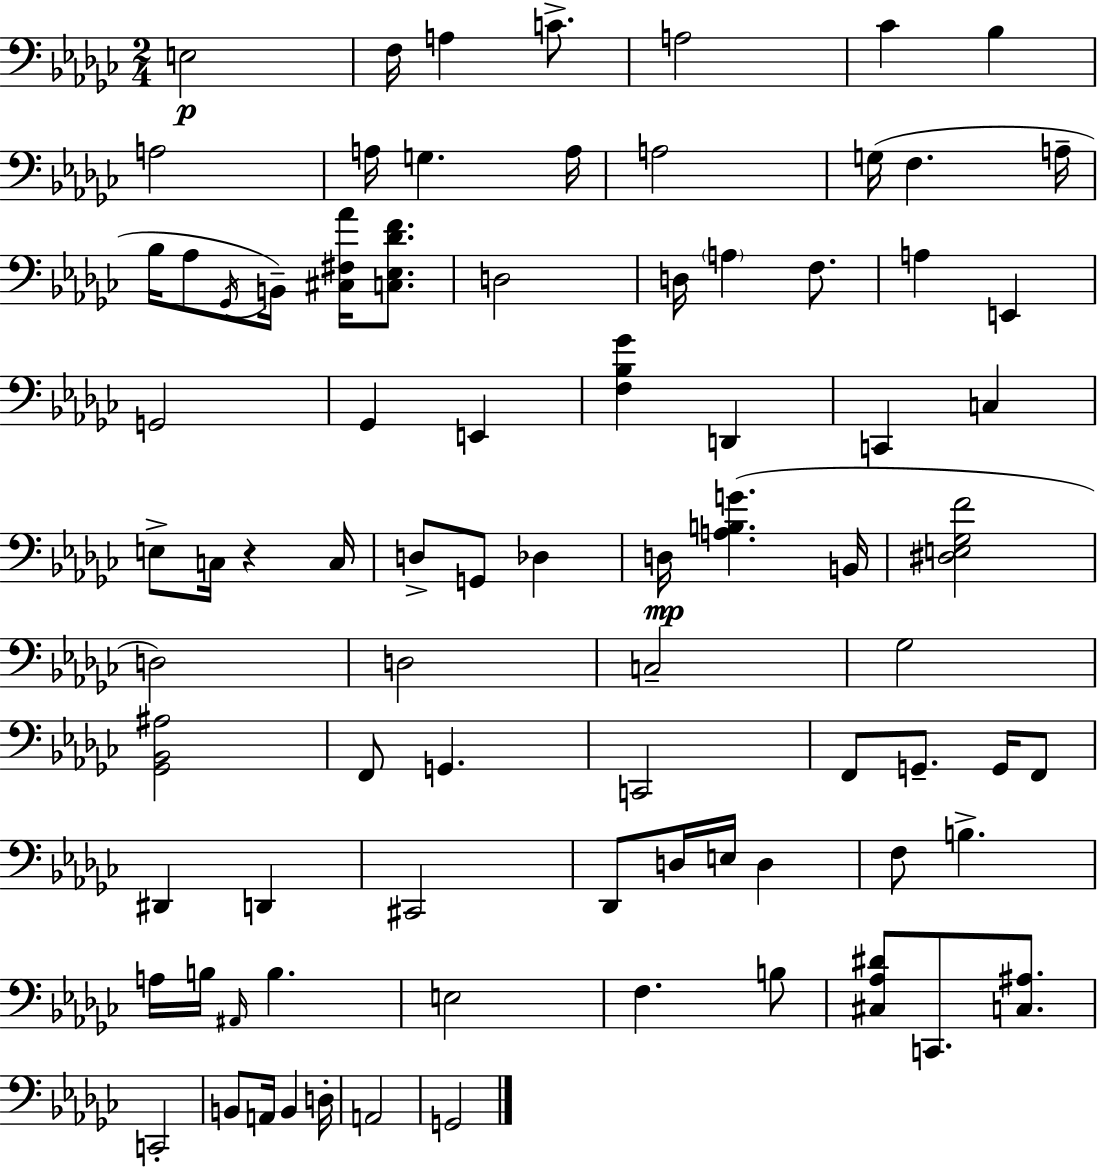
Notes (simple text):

E3/h F3/s A3/q C4/e. A3/h Cb4/q Bb3/q A3/h A3/s G3/q. A3/s A3/h G3/s F3/q. A3/s Bb3/s Ab3/e {Gb2/s} B2/s [C#3,F#3,Ab4]/s [C3,Eb3,Db4,F4]/e. D3/h D3/s A3/q F3/e. A3/q E2/q G2/h Gb2/q E2/q [F3,Bb3,Gb4]/q D2/q C2/q C3/q E3/e C3/s R/q C3/s D3/e G2/e Db3/q D3/s [A3,B3,G4]/q. B2/s [D#3,E3,Gb3,F4]/h D3/h D3/h C3/h Gb3/h [Gb2,Bb2,A#3]/h F2/e G2/q. C2/h F2/e G2/e. G2/s F2/e D#2/q D2/q C#2/h Db2/e D3/s E3/s D3/q F3/e B3/q. A3/s B3/s {A#2/s} B3/q. E3/h F3/q. B3/e [C#3,Ab3,D#4]/e C2/e. [C3,A#3]/e. C2/h B2/e A2/s B2/q D3/s A2/h G2/h